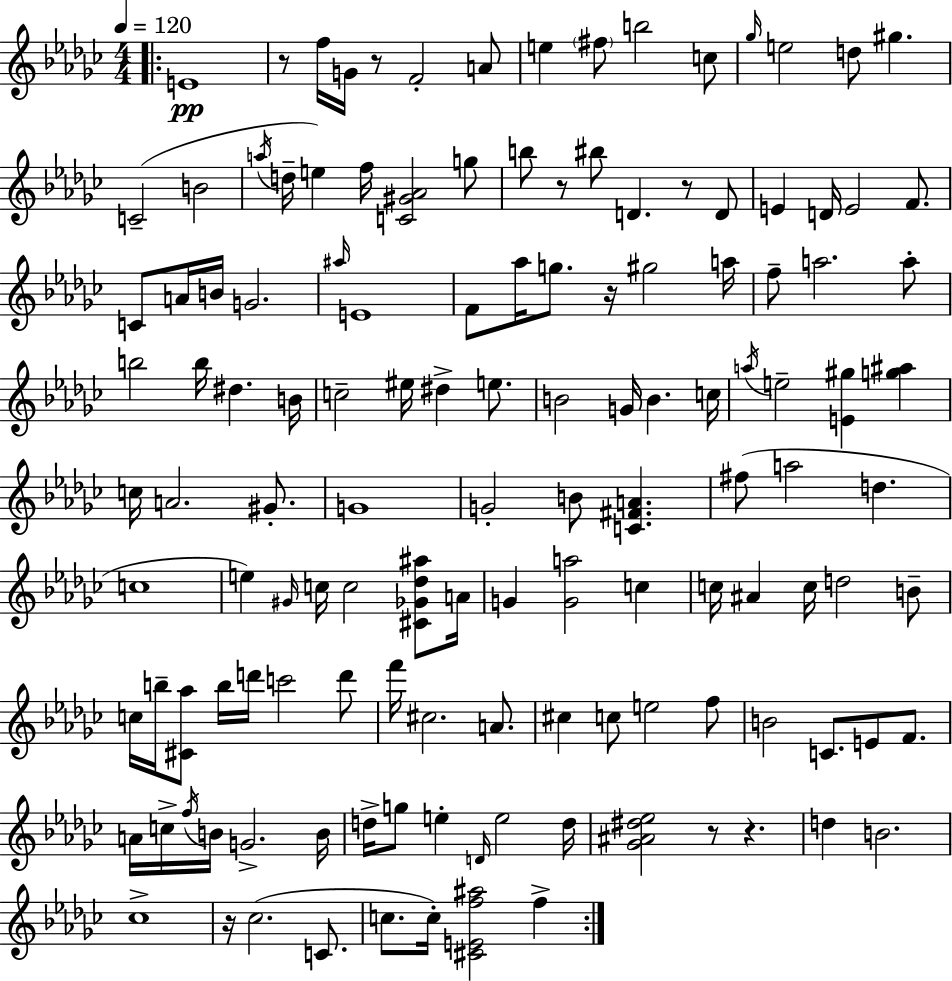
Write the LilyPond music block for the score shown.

{
  \clef treble
  \numericTimeSignature
  \time 4/4
  \key ees \minor
  \tempo 4 = 120
  \repeat volta 2 { \bar ".|:" e'1\pp | r8 f''16 g'16 r8 f'2-. a'8 | e''4 \parenthesize fis''8 b''2 c''8 | \grace { ges''16 } e''2 d''8 gis''4. | \break c'2--( b'2 | \acciaccatura { a''16 } d''16-- e''4) f''16 <c' gis' aes'>2 g''8 | b''8 r8 bis''8 d'4. r8 d'8 | e'4 d'16 e'2 f'8. | \break c'8 a'16 b'16 g'2. | \grace { ais''16 } e'1 | f'8 aes''16 g''8. r16 gis''2 a''16 | f''8-- a''2. a''8-. | \break b''2 b''16 dis''4. b'16 | c''2-- eis''16 dis''4-> e''8. | b'2 g'16 b'4. c''16 | \acciaccatura { a''16 } e''2-- <e' gis''>4 <g'' ais''>4 | \break c''16 a'2. gis'8.-. | g'1 | g'2-. b'8 <c' fis' a'>4. | fis''8( a''2 d''4. | \break c''1 | e''4) \grace { gis'16 } c''16 c''2 <cis' ges' des'' ais''>8 a'16 | g'4 <g' a''>2 c''4 | c''16 ais'4 c''16 d''2 b'8-- | \break c''16 b''16-- <cis' aes''>8 b''16 d'''16 c'''2 d'''8 | f'''16 cis''2. a'8. | cis''4 c''8 e''2 f''8 | b'2 c'8. e'8 f'8. | \break a'16 c''16-> \acciaccatura { f''16 } b'16 g'2.-> b'16 | d''16-> g''8 e''4-. \grace { d'16 } e''2 d''16 | <ges' ais' dis'' ees''>2 r8 r4. | d''4 b'2. | \break ces''1-> | r16 ces''2.( c'8. | c''8. c''16-.) <cis' e' f'' ais''>2 f''4-> | }
}